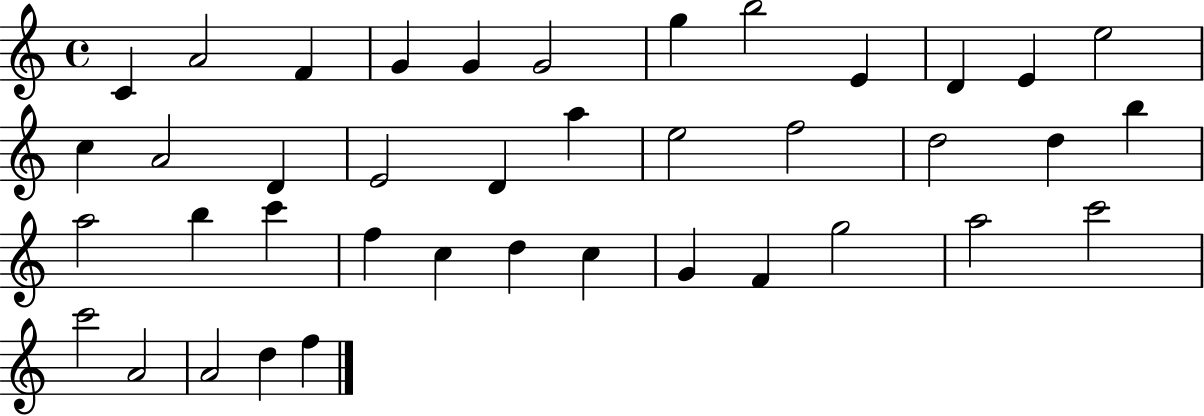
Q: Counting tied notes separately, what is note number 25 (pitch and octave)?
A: B5